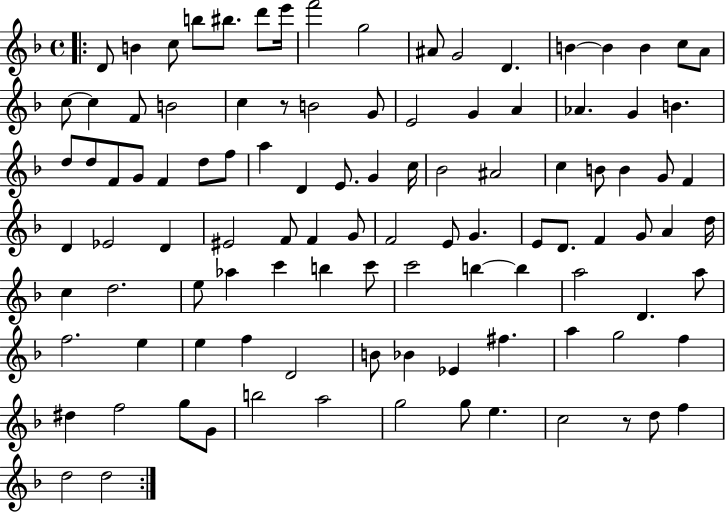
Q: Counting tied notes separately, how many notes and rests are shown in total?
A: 106